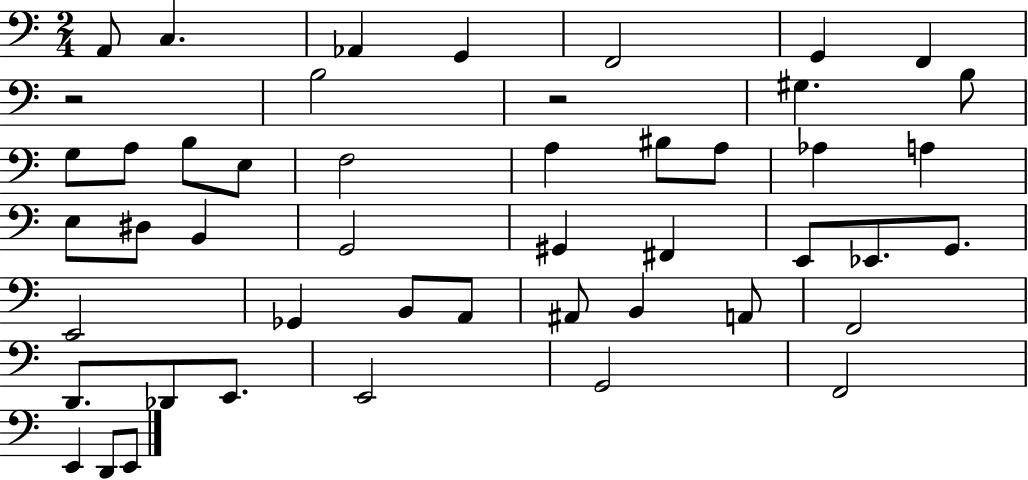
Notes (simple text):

A2/e C3/q. Ab2/q G2/q F2/h G2/q F2/q R/h B3/h R/h G#3/q. B3/e G3/e A3/e B3/e E3/e F3/h A3/q B#3/e A3/e Ab3/q A3/q E3/e D#3/e B2/q G2/h G#2/q F#2/q E2/e Eb2/e. G2/e. E2/h Gb2/q B2/e A2/e A#2/e B2/q A2/e F2/h D2/e. Db2/e E2/e. E2/h G2/h F2/h E2/q D2/e E2/e